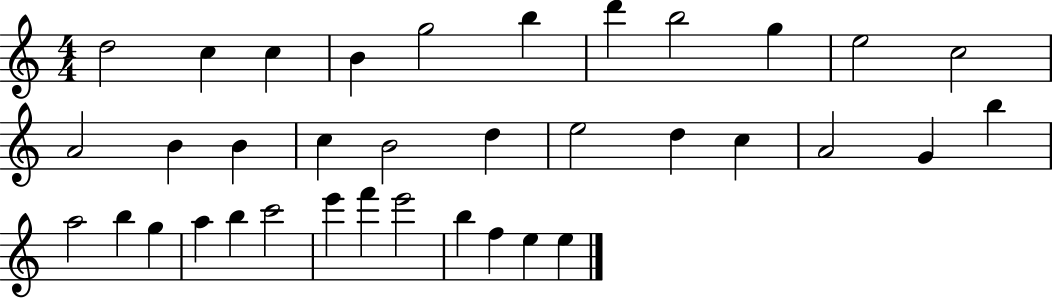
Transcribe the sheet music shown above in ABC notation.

X:1
T:
M:4/4
L:1/8
K:C
d4 c2 c2 | B2 g4 b2 | d'2 b4 g2 | e4 c4 |
A4 B2 B2 | c2 B4 d2 | e4 d2 c2 | A4 G2 b2 |
a4 b2 g2 | a2 b2 c'4 | e'2 f'2 e'4 | b2 f2 e2 e2 |]